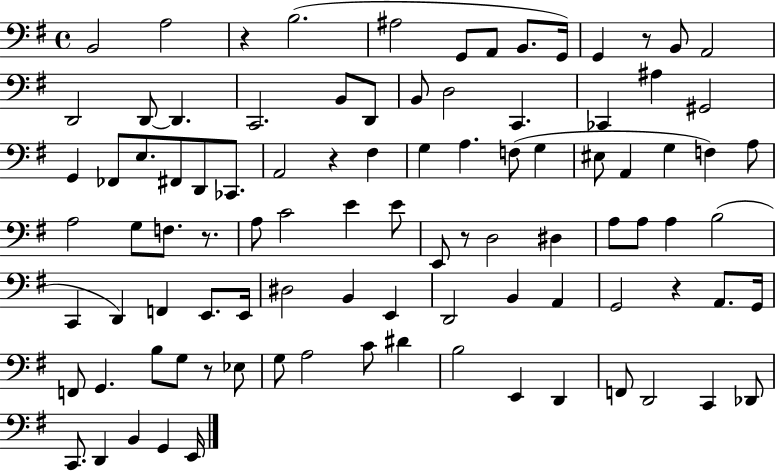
{
  \clef bass
  \time 4/4
  \defaultTimeSignature
  \key g \major
  b,2 a2 | r4 b2.( | ais2 g,8 a,8 b,8. g,16) | g,4 r8 b,8 a,2 | \break d,2 d,8~ d,4. | c,2. b,8 d,8 | b,8 d2 c,4. | ces,4 ais4 gis,2 | \break g,4 fes,8 e8. fis,8 d,8 ces,8. | a,2 r4 fis4 | g4 a4. f8( g4 | eis8 a,4 g4 f4) a8 | \break a2 g8 f8. r8. | a8 c'2 e'4 e'8 | e,8 r8 d2 dis4 | a8 a8 a4 b2( | \break c,4 d,4) f,4 e,8. e,16 | dis2 b,4 e,4 | d,2 b,4 a,4 | g,2 r4 a,8. g,16 | \break f,8 g,4. b8 g8 r8 ees8 | g8 a2 c'8 dis'4 | b2 e,4 d,4 | f,8 d,2 c,4 des,8 | \break c,8. d,4 b,4 g,4 e,16 | \bar "|."
}